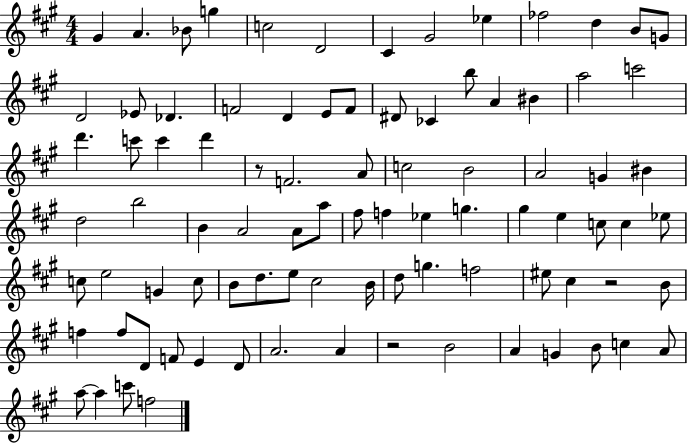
G#4/q A4/q. Bb4/e G5/q C5/h D4/h C#4/q G#4/h Eb5/q Fb5/h D5/q B4/e G4/e D4/h Eb4/e Db4/q. F4/h D4/q E4/e F4/e D#4/e Cb4/q B5/e A4/q B#4/q A5/h C6/h D6/q. C6/e C6/q D6/q R/e F4/h. A4/e C5/h B4/h A4/h G4/q B#4/q D5/h B5/h B4/q A4/h A4/e A5/e F#5/e F5/q Eb5/q G5/q. G#5/q E5/q C5/e C5/q Eb5/e C5/e E5/h G4/q C5/e B4/e D5/e. E5/e C#5/h B4/s D5/e G5/q. F5/h E#5/e C#5/q R/h B4/e F5/q F5/e D4/e F4/e E4/q D4/e A4/h. A4/q R/h B4/h A4/q G4/q B4/e C5/q A4/e A5/e A5/q C6/e F5/h